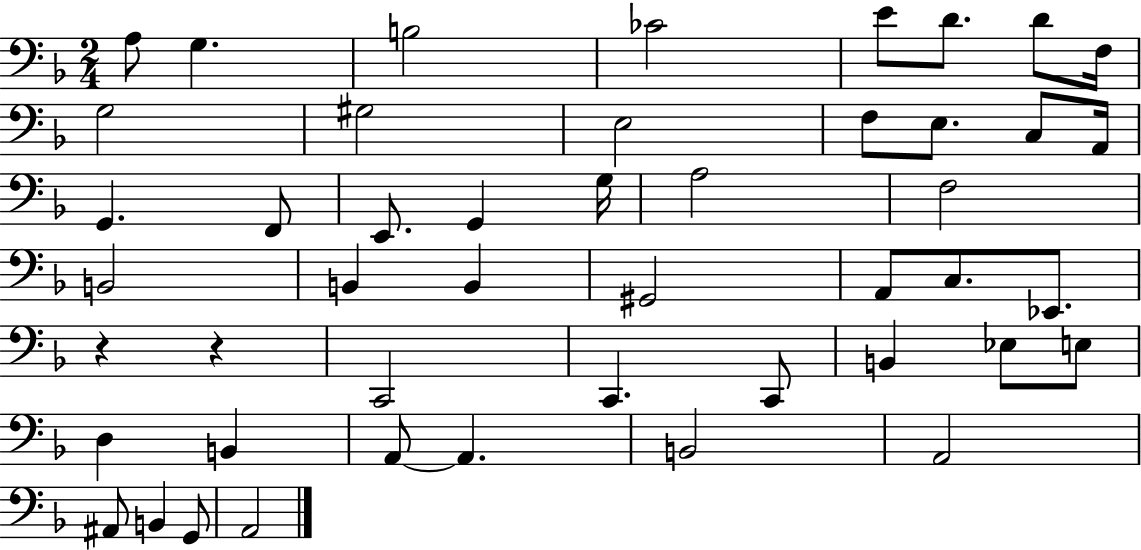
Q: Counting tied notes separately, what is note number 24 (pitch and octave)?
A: B2